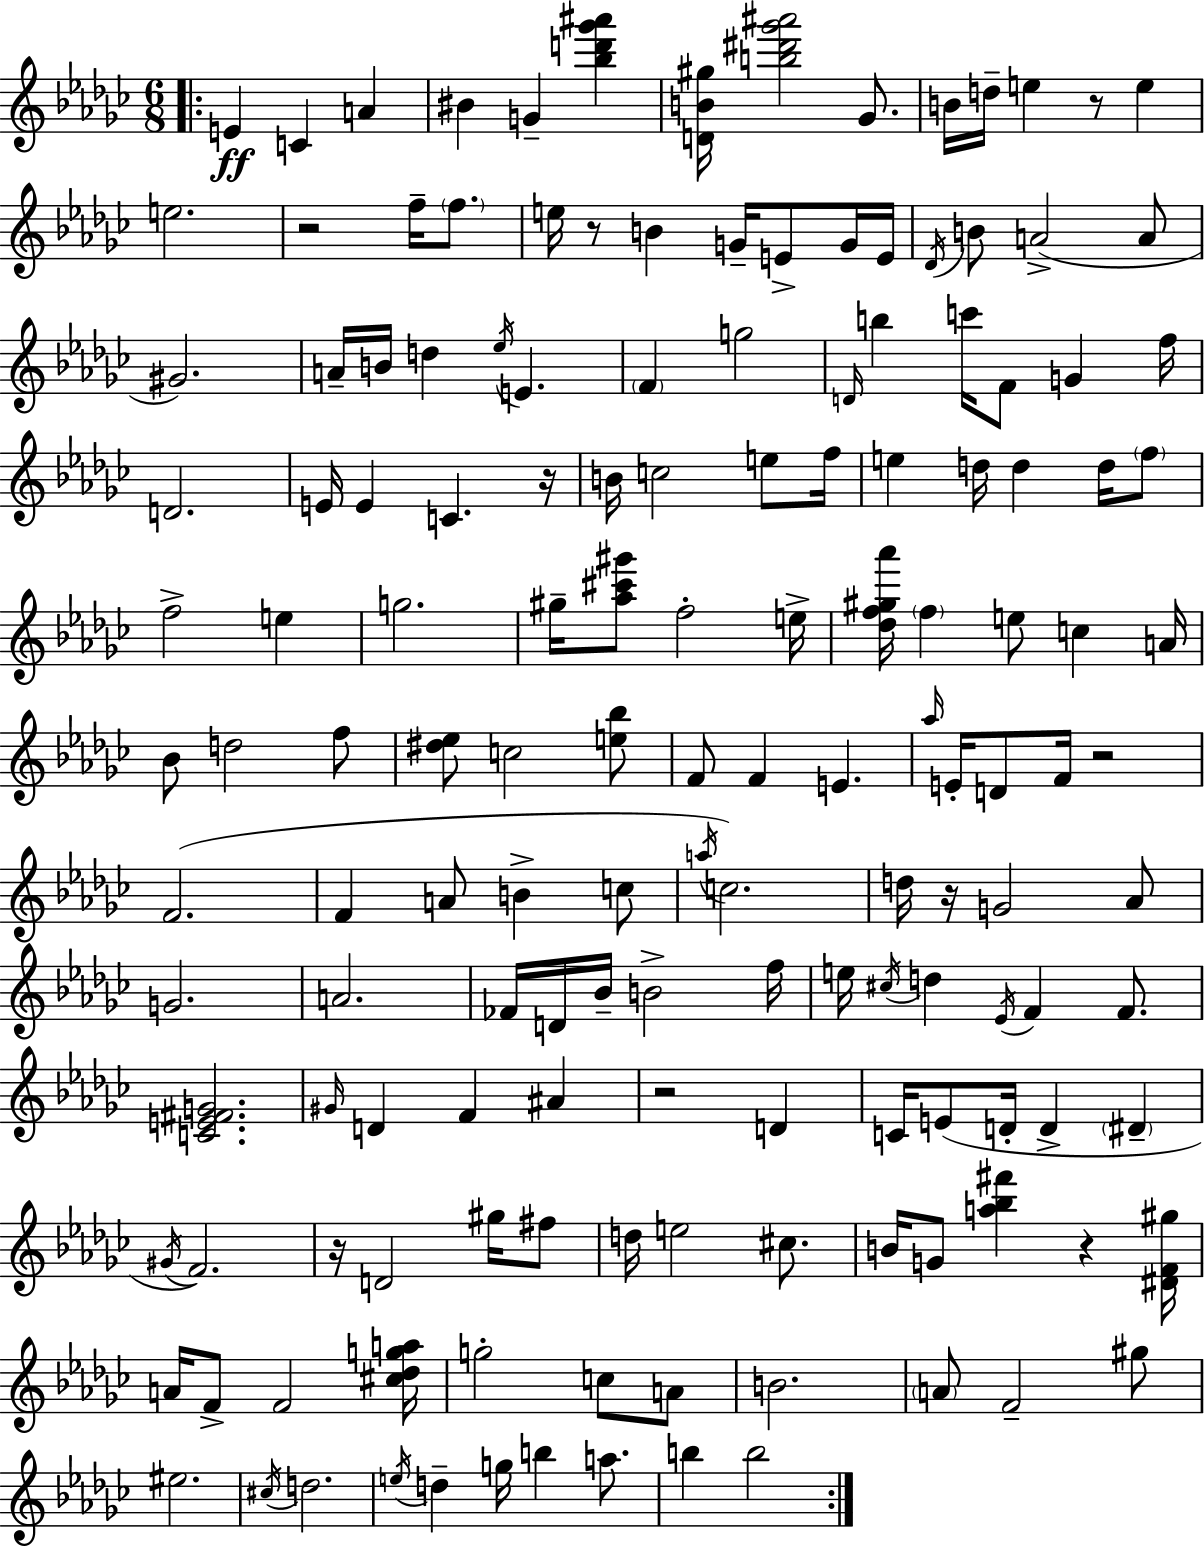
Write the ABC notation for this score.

X:1
T:
M:6/8
L:1/8
K:Ebm
|: !ff!=E2 =C2 =A2 | ^B2 !tenuto!=G2 [_b=d'_g'^a']2 | [=D=B^g]/2 [=b^d'_g'^a']4 _G3/2 | =B/2 !tenuto!=d/2 =e2 z =e2 |
=e6 | z4 !tenuto!f/2 f3/2 | =e/2 z =B2 !tenuto!=G/2 !accent!=E =G/2 =E/2 | {/D/2} =B (!accent!=A4 =A |
^G6) | !tenuto!=A/2 =B/2 =d2 {/e/2} =E3 | F2 =g4 | {=D/2} =b2 =c'/2 F =G2 f/2 |
=D6 | =E/2 =E2 =C3 z/2 | =B/2 =c4 =e f/2 | =e2 =d/2 =d2 =d/2 f |
!accent!f4 =e2 | =g6 | !tenuto!^g/2 [a^c'^g'] .f4 !accent!=e/2 | [df^ga']/2 f2 =e =c2 =A/2 |
B =d4 f | [^de] =c4 [=eb] | F F2 =E3 | {a/2} .=E/2 =D F/2 z4 |
(F6 | F2 =A !accent!=B2 =c | {/=a/2} =c6) | =d/2 z/2 =G4 A |
=G6 | =A6 | _F/2 =D/2 !tenuto!B/2 !accent!=B4 =f/2 | =e/2 {/^c/2} =d2 {/_E/2} F2 F3/2 |
[=C=E^F=G]6 | {^G/2} =D2 F2 ^A2 | z4 =D2 | =C/2 (=E .=D/2 !accent!=D2 !tenuto!^D2 |
{/^G/2} F6) | z/2 =D4 ^g/2 ^f | =d/2 =e4 ^c3/2 | =B/2 =G [=a_b^f']2 z2 [^D=F^g]/2 |
=A/2 !accent!F F4 [^cd=g=a]/2 | .=g4 =c =A | =B6 | =A !tenuto!F4 ^g |
^e6 | {/^c/2} =d6 | {/=e/2} !tenuto!=d2 =g/2 =b2 =a3/2 | =b2 =b4 :|